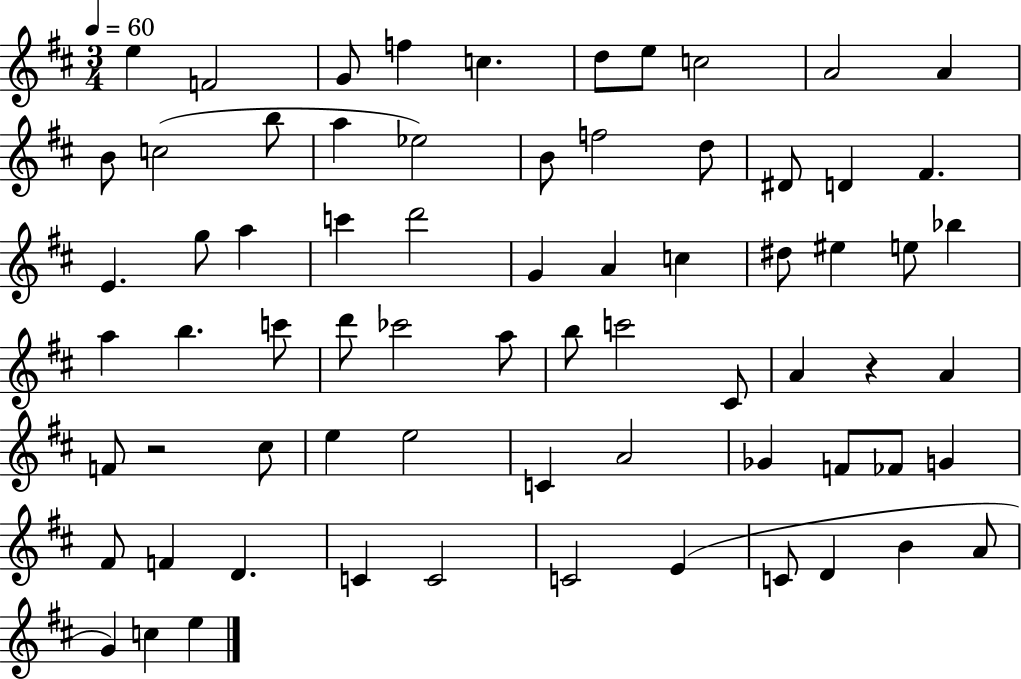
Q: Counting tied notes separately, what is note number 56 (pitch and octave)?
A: F4